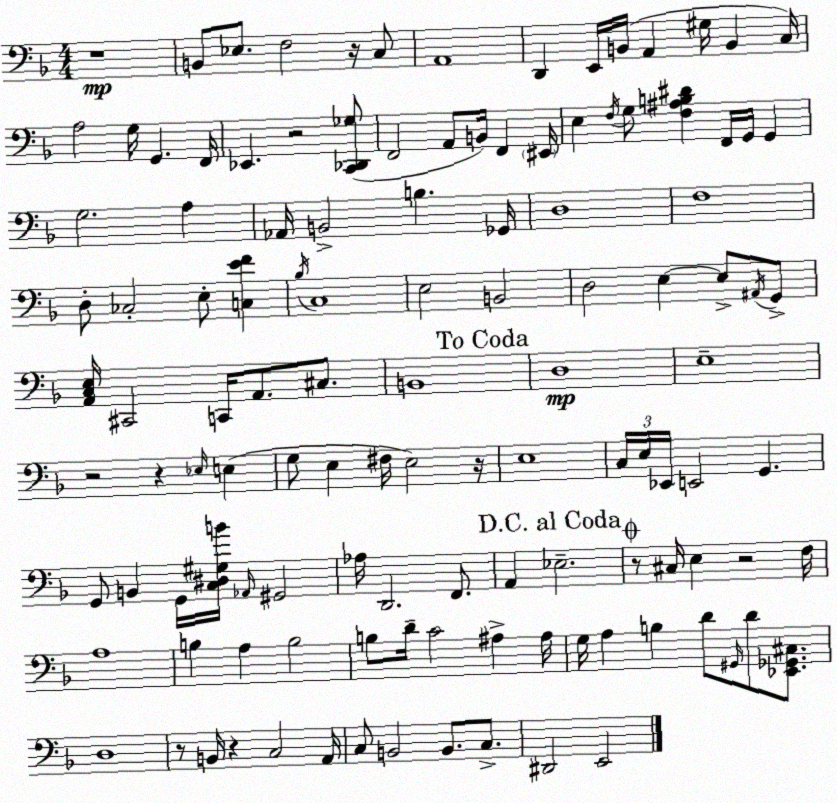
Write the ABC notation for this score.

X:1
T:
M:4/4
L:1/8
K:Dm clef=bass
!mp!z8 | =B,, _E,3/2 F,4 z/2 C, | A,,8 | D,,2 E,,/2 (=B,,/2 A,,2 ^G,/2 =B,,2 C,/2) |
A,4 G,/2 G,,3 F,,/2 | _E,,3 z4 ([C,,_D,,_G,] | F,,4 A,, =B,,/2) F,,2 ^E,,/2 | E,2 {/F,/2} G, [F,^A,=B,^D]2 F,,/2 G,,/2 G,,2 |
G,6 A,2 | _A,,/2 !accent!=B,,4 =B,3 _G,,/2 | D,8 | F,8 |
.D, ._C,4 .E, [=C,EF]2 | {/B,/2} C,8 | E,4 =B,,4 | D,4 E,2- !accent!E, {/^A,,/2} !accent!G,, |
[A,,C,E,]/2 ^C,,4 =C,,/2 A,,3/2 ^C,3/2 | =B,,8 "^To Coda"| !mp!D,8 | !tenuto!E,8 |
z4 z2 {_E,/2} (=E,2 | G, E,2 ^F,/2 E,4) z/2 | E,8 | (3C,/2 E,/2 _E,,/2 =E,,4 G,,3 |
G,, =B,,2 G,,/2 [C,^D,^G,=B]/2 {_A,,/2} ^G,,4 | _A,/2 D,,6 F,,3/2 | A,,2 !tenuto!_E,6 "^D.C. al Coda"| !coda!z ^C,/2 E,2 z4 F,/2 |
A,8 | =B,2 A,2 =B,4 | =B, !tenuto!D/2 C4 !accent!^A,2 ^A,/2 | G,/2 A,2 =B,2 D {^G,,/2} D [_E,,_G,,^C,]3/2 |
D,8 | z =B,,/2 z2 C,4 A,,/2 | C, =B,,4 =B,,3/2 !accent!C,3/2 | ^D,,4 E,,4 |]